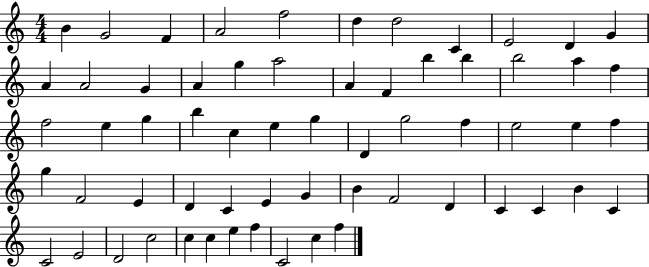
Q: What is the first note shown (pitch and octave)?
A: B4